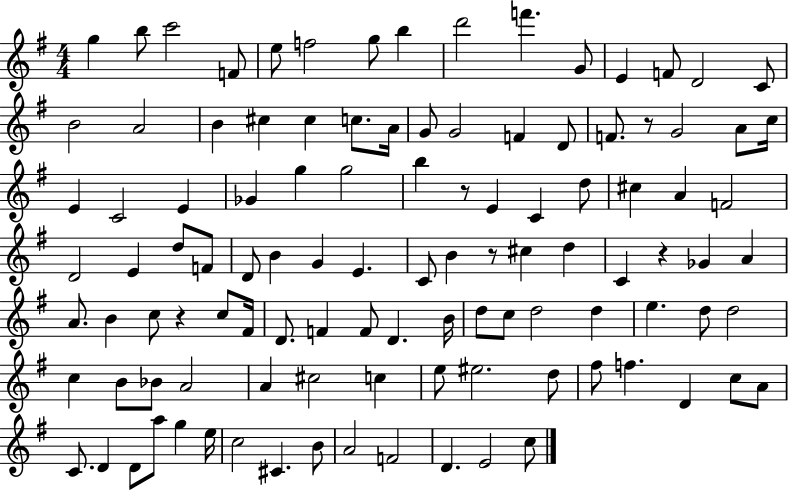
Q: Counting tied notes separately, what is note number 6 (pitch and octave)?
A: F5